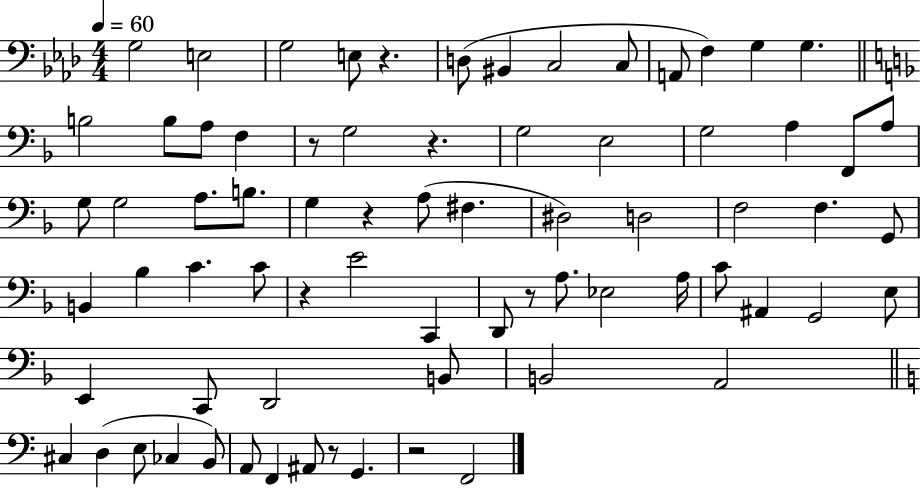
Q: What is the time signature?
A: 4/4